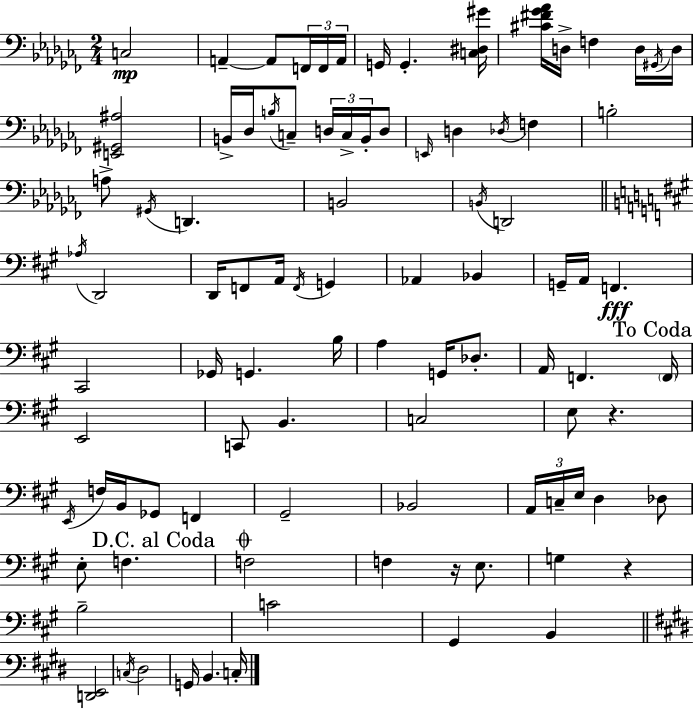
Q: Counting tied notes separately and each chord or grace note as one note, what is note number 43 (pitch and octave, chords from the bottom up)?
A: Ab2